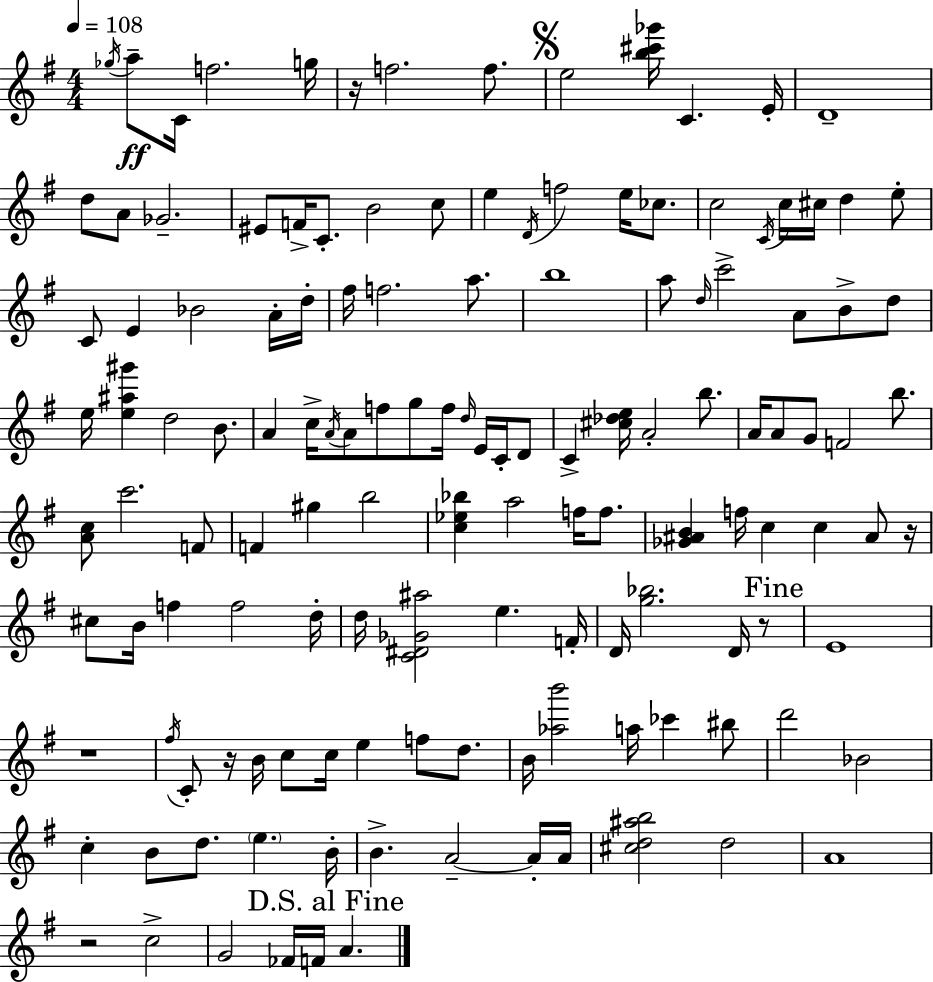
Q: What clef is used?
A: treble